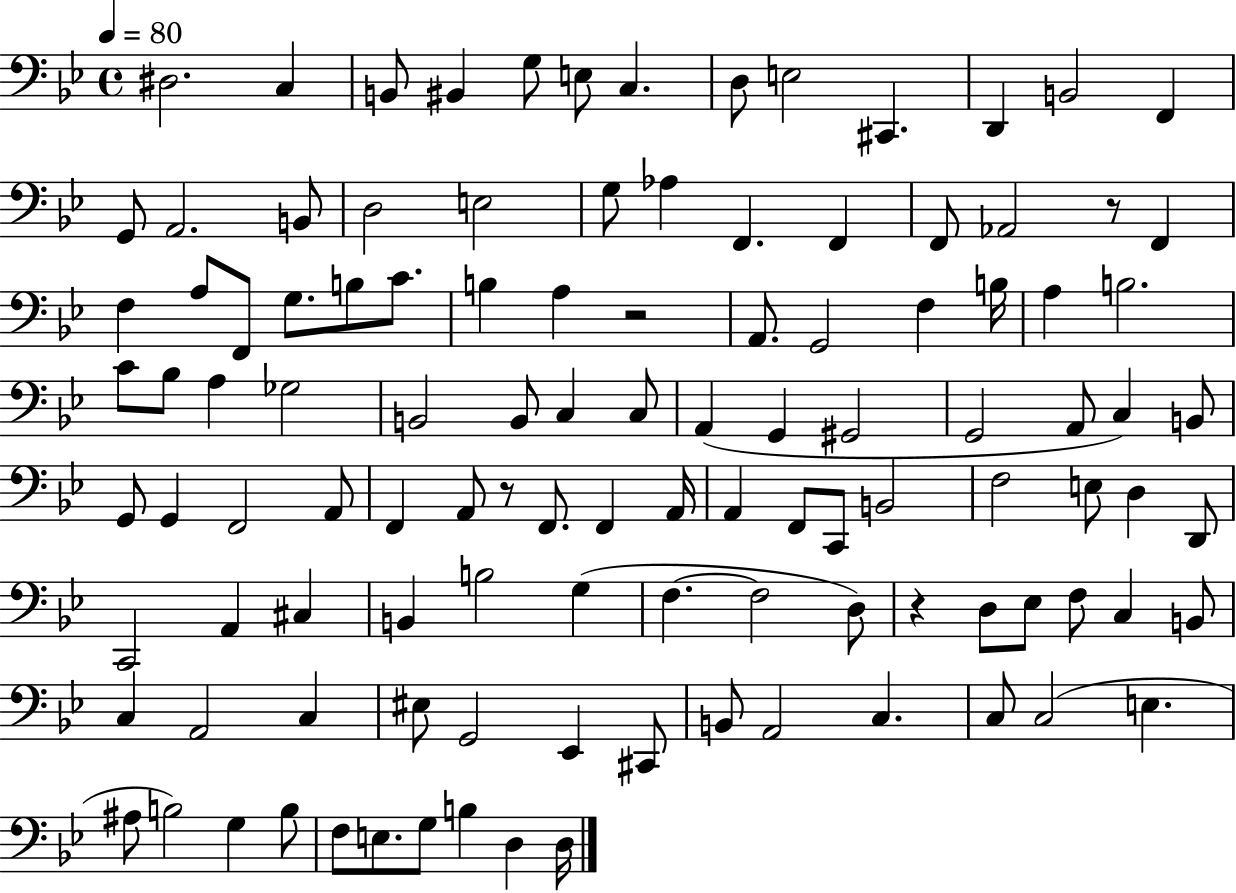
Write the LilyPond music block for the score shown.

{
  \clef bass
  \time 4/4
  \defaultTimeSignature
  \key bes \major
  \tempo 4 = 80
  dis2. c4 | b,8 bis,4 g8 e8 c4. | d8 e2 cis,4. | d,4 b,2 f,4 | \break g,8 a,2. b,8 | d2 e2 | g8 aes4 f,4. f,4 | f,8 aes,2 r8 f,4 | \break f4 a8 f,8 g8. b8 c'8. | b4 a4 r2 | a,8. g,2 f4 b16 | a4 b2. | \break c'8 bes8 a4 ges2 | b,2 b,8 c4 c8 | a,4( g,4 gis,2 | g,2 a,8 c4) b,8 | \break g,8 g,4 f,2 a,8 | f,4 a,8 r8 f,8. f,4 a,16 | a,4 f,8 c,8 b,2 | f2 e8 d4 d,8 | \break c,2 a,4 cis4 | b,4 b2 g4( | f4.~ f2 d8) | r4 d8 ees8 f8 c4 b,8 | \break c4 a,2 c4 | eis8 g,2 ees,4 cis,8 | b,8 a,2 c4. | c8 c2( e4. | \break ais8 b2) g4 b8 | f8 e8. g8 b4 d4 d16 | \bar "|."
}